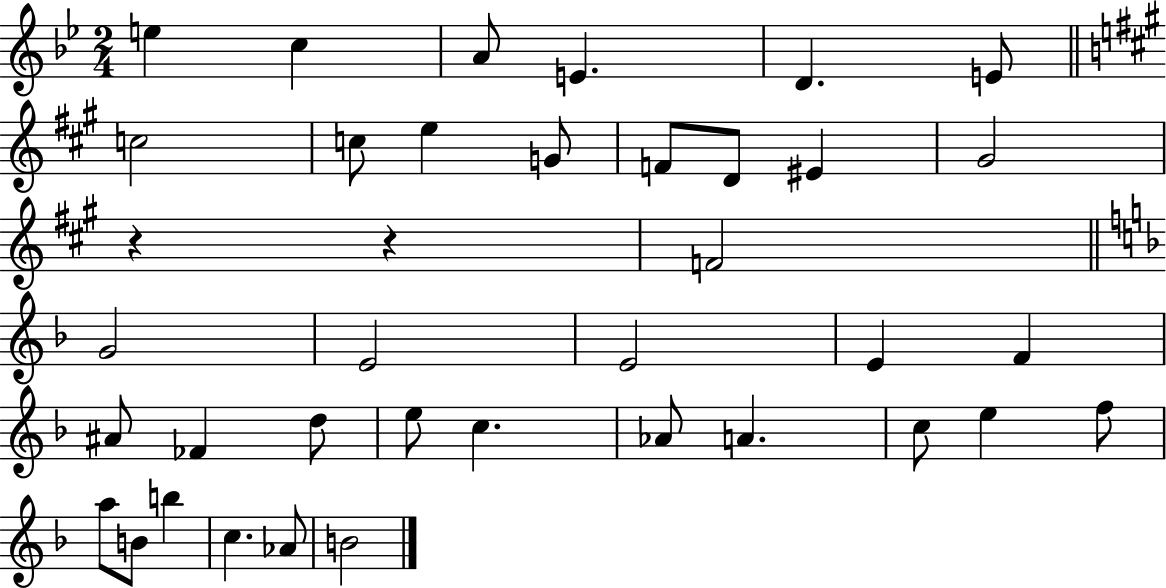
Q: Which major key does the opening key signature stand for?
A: Bb major